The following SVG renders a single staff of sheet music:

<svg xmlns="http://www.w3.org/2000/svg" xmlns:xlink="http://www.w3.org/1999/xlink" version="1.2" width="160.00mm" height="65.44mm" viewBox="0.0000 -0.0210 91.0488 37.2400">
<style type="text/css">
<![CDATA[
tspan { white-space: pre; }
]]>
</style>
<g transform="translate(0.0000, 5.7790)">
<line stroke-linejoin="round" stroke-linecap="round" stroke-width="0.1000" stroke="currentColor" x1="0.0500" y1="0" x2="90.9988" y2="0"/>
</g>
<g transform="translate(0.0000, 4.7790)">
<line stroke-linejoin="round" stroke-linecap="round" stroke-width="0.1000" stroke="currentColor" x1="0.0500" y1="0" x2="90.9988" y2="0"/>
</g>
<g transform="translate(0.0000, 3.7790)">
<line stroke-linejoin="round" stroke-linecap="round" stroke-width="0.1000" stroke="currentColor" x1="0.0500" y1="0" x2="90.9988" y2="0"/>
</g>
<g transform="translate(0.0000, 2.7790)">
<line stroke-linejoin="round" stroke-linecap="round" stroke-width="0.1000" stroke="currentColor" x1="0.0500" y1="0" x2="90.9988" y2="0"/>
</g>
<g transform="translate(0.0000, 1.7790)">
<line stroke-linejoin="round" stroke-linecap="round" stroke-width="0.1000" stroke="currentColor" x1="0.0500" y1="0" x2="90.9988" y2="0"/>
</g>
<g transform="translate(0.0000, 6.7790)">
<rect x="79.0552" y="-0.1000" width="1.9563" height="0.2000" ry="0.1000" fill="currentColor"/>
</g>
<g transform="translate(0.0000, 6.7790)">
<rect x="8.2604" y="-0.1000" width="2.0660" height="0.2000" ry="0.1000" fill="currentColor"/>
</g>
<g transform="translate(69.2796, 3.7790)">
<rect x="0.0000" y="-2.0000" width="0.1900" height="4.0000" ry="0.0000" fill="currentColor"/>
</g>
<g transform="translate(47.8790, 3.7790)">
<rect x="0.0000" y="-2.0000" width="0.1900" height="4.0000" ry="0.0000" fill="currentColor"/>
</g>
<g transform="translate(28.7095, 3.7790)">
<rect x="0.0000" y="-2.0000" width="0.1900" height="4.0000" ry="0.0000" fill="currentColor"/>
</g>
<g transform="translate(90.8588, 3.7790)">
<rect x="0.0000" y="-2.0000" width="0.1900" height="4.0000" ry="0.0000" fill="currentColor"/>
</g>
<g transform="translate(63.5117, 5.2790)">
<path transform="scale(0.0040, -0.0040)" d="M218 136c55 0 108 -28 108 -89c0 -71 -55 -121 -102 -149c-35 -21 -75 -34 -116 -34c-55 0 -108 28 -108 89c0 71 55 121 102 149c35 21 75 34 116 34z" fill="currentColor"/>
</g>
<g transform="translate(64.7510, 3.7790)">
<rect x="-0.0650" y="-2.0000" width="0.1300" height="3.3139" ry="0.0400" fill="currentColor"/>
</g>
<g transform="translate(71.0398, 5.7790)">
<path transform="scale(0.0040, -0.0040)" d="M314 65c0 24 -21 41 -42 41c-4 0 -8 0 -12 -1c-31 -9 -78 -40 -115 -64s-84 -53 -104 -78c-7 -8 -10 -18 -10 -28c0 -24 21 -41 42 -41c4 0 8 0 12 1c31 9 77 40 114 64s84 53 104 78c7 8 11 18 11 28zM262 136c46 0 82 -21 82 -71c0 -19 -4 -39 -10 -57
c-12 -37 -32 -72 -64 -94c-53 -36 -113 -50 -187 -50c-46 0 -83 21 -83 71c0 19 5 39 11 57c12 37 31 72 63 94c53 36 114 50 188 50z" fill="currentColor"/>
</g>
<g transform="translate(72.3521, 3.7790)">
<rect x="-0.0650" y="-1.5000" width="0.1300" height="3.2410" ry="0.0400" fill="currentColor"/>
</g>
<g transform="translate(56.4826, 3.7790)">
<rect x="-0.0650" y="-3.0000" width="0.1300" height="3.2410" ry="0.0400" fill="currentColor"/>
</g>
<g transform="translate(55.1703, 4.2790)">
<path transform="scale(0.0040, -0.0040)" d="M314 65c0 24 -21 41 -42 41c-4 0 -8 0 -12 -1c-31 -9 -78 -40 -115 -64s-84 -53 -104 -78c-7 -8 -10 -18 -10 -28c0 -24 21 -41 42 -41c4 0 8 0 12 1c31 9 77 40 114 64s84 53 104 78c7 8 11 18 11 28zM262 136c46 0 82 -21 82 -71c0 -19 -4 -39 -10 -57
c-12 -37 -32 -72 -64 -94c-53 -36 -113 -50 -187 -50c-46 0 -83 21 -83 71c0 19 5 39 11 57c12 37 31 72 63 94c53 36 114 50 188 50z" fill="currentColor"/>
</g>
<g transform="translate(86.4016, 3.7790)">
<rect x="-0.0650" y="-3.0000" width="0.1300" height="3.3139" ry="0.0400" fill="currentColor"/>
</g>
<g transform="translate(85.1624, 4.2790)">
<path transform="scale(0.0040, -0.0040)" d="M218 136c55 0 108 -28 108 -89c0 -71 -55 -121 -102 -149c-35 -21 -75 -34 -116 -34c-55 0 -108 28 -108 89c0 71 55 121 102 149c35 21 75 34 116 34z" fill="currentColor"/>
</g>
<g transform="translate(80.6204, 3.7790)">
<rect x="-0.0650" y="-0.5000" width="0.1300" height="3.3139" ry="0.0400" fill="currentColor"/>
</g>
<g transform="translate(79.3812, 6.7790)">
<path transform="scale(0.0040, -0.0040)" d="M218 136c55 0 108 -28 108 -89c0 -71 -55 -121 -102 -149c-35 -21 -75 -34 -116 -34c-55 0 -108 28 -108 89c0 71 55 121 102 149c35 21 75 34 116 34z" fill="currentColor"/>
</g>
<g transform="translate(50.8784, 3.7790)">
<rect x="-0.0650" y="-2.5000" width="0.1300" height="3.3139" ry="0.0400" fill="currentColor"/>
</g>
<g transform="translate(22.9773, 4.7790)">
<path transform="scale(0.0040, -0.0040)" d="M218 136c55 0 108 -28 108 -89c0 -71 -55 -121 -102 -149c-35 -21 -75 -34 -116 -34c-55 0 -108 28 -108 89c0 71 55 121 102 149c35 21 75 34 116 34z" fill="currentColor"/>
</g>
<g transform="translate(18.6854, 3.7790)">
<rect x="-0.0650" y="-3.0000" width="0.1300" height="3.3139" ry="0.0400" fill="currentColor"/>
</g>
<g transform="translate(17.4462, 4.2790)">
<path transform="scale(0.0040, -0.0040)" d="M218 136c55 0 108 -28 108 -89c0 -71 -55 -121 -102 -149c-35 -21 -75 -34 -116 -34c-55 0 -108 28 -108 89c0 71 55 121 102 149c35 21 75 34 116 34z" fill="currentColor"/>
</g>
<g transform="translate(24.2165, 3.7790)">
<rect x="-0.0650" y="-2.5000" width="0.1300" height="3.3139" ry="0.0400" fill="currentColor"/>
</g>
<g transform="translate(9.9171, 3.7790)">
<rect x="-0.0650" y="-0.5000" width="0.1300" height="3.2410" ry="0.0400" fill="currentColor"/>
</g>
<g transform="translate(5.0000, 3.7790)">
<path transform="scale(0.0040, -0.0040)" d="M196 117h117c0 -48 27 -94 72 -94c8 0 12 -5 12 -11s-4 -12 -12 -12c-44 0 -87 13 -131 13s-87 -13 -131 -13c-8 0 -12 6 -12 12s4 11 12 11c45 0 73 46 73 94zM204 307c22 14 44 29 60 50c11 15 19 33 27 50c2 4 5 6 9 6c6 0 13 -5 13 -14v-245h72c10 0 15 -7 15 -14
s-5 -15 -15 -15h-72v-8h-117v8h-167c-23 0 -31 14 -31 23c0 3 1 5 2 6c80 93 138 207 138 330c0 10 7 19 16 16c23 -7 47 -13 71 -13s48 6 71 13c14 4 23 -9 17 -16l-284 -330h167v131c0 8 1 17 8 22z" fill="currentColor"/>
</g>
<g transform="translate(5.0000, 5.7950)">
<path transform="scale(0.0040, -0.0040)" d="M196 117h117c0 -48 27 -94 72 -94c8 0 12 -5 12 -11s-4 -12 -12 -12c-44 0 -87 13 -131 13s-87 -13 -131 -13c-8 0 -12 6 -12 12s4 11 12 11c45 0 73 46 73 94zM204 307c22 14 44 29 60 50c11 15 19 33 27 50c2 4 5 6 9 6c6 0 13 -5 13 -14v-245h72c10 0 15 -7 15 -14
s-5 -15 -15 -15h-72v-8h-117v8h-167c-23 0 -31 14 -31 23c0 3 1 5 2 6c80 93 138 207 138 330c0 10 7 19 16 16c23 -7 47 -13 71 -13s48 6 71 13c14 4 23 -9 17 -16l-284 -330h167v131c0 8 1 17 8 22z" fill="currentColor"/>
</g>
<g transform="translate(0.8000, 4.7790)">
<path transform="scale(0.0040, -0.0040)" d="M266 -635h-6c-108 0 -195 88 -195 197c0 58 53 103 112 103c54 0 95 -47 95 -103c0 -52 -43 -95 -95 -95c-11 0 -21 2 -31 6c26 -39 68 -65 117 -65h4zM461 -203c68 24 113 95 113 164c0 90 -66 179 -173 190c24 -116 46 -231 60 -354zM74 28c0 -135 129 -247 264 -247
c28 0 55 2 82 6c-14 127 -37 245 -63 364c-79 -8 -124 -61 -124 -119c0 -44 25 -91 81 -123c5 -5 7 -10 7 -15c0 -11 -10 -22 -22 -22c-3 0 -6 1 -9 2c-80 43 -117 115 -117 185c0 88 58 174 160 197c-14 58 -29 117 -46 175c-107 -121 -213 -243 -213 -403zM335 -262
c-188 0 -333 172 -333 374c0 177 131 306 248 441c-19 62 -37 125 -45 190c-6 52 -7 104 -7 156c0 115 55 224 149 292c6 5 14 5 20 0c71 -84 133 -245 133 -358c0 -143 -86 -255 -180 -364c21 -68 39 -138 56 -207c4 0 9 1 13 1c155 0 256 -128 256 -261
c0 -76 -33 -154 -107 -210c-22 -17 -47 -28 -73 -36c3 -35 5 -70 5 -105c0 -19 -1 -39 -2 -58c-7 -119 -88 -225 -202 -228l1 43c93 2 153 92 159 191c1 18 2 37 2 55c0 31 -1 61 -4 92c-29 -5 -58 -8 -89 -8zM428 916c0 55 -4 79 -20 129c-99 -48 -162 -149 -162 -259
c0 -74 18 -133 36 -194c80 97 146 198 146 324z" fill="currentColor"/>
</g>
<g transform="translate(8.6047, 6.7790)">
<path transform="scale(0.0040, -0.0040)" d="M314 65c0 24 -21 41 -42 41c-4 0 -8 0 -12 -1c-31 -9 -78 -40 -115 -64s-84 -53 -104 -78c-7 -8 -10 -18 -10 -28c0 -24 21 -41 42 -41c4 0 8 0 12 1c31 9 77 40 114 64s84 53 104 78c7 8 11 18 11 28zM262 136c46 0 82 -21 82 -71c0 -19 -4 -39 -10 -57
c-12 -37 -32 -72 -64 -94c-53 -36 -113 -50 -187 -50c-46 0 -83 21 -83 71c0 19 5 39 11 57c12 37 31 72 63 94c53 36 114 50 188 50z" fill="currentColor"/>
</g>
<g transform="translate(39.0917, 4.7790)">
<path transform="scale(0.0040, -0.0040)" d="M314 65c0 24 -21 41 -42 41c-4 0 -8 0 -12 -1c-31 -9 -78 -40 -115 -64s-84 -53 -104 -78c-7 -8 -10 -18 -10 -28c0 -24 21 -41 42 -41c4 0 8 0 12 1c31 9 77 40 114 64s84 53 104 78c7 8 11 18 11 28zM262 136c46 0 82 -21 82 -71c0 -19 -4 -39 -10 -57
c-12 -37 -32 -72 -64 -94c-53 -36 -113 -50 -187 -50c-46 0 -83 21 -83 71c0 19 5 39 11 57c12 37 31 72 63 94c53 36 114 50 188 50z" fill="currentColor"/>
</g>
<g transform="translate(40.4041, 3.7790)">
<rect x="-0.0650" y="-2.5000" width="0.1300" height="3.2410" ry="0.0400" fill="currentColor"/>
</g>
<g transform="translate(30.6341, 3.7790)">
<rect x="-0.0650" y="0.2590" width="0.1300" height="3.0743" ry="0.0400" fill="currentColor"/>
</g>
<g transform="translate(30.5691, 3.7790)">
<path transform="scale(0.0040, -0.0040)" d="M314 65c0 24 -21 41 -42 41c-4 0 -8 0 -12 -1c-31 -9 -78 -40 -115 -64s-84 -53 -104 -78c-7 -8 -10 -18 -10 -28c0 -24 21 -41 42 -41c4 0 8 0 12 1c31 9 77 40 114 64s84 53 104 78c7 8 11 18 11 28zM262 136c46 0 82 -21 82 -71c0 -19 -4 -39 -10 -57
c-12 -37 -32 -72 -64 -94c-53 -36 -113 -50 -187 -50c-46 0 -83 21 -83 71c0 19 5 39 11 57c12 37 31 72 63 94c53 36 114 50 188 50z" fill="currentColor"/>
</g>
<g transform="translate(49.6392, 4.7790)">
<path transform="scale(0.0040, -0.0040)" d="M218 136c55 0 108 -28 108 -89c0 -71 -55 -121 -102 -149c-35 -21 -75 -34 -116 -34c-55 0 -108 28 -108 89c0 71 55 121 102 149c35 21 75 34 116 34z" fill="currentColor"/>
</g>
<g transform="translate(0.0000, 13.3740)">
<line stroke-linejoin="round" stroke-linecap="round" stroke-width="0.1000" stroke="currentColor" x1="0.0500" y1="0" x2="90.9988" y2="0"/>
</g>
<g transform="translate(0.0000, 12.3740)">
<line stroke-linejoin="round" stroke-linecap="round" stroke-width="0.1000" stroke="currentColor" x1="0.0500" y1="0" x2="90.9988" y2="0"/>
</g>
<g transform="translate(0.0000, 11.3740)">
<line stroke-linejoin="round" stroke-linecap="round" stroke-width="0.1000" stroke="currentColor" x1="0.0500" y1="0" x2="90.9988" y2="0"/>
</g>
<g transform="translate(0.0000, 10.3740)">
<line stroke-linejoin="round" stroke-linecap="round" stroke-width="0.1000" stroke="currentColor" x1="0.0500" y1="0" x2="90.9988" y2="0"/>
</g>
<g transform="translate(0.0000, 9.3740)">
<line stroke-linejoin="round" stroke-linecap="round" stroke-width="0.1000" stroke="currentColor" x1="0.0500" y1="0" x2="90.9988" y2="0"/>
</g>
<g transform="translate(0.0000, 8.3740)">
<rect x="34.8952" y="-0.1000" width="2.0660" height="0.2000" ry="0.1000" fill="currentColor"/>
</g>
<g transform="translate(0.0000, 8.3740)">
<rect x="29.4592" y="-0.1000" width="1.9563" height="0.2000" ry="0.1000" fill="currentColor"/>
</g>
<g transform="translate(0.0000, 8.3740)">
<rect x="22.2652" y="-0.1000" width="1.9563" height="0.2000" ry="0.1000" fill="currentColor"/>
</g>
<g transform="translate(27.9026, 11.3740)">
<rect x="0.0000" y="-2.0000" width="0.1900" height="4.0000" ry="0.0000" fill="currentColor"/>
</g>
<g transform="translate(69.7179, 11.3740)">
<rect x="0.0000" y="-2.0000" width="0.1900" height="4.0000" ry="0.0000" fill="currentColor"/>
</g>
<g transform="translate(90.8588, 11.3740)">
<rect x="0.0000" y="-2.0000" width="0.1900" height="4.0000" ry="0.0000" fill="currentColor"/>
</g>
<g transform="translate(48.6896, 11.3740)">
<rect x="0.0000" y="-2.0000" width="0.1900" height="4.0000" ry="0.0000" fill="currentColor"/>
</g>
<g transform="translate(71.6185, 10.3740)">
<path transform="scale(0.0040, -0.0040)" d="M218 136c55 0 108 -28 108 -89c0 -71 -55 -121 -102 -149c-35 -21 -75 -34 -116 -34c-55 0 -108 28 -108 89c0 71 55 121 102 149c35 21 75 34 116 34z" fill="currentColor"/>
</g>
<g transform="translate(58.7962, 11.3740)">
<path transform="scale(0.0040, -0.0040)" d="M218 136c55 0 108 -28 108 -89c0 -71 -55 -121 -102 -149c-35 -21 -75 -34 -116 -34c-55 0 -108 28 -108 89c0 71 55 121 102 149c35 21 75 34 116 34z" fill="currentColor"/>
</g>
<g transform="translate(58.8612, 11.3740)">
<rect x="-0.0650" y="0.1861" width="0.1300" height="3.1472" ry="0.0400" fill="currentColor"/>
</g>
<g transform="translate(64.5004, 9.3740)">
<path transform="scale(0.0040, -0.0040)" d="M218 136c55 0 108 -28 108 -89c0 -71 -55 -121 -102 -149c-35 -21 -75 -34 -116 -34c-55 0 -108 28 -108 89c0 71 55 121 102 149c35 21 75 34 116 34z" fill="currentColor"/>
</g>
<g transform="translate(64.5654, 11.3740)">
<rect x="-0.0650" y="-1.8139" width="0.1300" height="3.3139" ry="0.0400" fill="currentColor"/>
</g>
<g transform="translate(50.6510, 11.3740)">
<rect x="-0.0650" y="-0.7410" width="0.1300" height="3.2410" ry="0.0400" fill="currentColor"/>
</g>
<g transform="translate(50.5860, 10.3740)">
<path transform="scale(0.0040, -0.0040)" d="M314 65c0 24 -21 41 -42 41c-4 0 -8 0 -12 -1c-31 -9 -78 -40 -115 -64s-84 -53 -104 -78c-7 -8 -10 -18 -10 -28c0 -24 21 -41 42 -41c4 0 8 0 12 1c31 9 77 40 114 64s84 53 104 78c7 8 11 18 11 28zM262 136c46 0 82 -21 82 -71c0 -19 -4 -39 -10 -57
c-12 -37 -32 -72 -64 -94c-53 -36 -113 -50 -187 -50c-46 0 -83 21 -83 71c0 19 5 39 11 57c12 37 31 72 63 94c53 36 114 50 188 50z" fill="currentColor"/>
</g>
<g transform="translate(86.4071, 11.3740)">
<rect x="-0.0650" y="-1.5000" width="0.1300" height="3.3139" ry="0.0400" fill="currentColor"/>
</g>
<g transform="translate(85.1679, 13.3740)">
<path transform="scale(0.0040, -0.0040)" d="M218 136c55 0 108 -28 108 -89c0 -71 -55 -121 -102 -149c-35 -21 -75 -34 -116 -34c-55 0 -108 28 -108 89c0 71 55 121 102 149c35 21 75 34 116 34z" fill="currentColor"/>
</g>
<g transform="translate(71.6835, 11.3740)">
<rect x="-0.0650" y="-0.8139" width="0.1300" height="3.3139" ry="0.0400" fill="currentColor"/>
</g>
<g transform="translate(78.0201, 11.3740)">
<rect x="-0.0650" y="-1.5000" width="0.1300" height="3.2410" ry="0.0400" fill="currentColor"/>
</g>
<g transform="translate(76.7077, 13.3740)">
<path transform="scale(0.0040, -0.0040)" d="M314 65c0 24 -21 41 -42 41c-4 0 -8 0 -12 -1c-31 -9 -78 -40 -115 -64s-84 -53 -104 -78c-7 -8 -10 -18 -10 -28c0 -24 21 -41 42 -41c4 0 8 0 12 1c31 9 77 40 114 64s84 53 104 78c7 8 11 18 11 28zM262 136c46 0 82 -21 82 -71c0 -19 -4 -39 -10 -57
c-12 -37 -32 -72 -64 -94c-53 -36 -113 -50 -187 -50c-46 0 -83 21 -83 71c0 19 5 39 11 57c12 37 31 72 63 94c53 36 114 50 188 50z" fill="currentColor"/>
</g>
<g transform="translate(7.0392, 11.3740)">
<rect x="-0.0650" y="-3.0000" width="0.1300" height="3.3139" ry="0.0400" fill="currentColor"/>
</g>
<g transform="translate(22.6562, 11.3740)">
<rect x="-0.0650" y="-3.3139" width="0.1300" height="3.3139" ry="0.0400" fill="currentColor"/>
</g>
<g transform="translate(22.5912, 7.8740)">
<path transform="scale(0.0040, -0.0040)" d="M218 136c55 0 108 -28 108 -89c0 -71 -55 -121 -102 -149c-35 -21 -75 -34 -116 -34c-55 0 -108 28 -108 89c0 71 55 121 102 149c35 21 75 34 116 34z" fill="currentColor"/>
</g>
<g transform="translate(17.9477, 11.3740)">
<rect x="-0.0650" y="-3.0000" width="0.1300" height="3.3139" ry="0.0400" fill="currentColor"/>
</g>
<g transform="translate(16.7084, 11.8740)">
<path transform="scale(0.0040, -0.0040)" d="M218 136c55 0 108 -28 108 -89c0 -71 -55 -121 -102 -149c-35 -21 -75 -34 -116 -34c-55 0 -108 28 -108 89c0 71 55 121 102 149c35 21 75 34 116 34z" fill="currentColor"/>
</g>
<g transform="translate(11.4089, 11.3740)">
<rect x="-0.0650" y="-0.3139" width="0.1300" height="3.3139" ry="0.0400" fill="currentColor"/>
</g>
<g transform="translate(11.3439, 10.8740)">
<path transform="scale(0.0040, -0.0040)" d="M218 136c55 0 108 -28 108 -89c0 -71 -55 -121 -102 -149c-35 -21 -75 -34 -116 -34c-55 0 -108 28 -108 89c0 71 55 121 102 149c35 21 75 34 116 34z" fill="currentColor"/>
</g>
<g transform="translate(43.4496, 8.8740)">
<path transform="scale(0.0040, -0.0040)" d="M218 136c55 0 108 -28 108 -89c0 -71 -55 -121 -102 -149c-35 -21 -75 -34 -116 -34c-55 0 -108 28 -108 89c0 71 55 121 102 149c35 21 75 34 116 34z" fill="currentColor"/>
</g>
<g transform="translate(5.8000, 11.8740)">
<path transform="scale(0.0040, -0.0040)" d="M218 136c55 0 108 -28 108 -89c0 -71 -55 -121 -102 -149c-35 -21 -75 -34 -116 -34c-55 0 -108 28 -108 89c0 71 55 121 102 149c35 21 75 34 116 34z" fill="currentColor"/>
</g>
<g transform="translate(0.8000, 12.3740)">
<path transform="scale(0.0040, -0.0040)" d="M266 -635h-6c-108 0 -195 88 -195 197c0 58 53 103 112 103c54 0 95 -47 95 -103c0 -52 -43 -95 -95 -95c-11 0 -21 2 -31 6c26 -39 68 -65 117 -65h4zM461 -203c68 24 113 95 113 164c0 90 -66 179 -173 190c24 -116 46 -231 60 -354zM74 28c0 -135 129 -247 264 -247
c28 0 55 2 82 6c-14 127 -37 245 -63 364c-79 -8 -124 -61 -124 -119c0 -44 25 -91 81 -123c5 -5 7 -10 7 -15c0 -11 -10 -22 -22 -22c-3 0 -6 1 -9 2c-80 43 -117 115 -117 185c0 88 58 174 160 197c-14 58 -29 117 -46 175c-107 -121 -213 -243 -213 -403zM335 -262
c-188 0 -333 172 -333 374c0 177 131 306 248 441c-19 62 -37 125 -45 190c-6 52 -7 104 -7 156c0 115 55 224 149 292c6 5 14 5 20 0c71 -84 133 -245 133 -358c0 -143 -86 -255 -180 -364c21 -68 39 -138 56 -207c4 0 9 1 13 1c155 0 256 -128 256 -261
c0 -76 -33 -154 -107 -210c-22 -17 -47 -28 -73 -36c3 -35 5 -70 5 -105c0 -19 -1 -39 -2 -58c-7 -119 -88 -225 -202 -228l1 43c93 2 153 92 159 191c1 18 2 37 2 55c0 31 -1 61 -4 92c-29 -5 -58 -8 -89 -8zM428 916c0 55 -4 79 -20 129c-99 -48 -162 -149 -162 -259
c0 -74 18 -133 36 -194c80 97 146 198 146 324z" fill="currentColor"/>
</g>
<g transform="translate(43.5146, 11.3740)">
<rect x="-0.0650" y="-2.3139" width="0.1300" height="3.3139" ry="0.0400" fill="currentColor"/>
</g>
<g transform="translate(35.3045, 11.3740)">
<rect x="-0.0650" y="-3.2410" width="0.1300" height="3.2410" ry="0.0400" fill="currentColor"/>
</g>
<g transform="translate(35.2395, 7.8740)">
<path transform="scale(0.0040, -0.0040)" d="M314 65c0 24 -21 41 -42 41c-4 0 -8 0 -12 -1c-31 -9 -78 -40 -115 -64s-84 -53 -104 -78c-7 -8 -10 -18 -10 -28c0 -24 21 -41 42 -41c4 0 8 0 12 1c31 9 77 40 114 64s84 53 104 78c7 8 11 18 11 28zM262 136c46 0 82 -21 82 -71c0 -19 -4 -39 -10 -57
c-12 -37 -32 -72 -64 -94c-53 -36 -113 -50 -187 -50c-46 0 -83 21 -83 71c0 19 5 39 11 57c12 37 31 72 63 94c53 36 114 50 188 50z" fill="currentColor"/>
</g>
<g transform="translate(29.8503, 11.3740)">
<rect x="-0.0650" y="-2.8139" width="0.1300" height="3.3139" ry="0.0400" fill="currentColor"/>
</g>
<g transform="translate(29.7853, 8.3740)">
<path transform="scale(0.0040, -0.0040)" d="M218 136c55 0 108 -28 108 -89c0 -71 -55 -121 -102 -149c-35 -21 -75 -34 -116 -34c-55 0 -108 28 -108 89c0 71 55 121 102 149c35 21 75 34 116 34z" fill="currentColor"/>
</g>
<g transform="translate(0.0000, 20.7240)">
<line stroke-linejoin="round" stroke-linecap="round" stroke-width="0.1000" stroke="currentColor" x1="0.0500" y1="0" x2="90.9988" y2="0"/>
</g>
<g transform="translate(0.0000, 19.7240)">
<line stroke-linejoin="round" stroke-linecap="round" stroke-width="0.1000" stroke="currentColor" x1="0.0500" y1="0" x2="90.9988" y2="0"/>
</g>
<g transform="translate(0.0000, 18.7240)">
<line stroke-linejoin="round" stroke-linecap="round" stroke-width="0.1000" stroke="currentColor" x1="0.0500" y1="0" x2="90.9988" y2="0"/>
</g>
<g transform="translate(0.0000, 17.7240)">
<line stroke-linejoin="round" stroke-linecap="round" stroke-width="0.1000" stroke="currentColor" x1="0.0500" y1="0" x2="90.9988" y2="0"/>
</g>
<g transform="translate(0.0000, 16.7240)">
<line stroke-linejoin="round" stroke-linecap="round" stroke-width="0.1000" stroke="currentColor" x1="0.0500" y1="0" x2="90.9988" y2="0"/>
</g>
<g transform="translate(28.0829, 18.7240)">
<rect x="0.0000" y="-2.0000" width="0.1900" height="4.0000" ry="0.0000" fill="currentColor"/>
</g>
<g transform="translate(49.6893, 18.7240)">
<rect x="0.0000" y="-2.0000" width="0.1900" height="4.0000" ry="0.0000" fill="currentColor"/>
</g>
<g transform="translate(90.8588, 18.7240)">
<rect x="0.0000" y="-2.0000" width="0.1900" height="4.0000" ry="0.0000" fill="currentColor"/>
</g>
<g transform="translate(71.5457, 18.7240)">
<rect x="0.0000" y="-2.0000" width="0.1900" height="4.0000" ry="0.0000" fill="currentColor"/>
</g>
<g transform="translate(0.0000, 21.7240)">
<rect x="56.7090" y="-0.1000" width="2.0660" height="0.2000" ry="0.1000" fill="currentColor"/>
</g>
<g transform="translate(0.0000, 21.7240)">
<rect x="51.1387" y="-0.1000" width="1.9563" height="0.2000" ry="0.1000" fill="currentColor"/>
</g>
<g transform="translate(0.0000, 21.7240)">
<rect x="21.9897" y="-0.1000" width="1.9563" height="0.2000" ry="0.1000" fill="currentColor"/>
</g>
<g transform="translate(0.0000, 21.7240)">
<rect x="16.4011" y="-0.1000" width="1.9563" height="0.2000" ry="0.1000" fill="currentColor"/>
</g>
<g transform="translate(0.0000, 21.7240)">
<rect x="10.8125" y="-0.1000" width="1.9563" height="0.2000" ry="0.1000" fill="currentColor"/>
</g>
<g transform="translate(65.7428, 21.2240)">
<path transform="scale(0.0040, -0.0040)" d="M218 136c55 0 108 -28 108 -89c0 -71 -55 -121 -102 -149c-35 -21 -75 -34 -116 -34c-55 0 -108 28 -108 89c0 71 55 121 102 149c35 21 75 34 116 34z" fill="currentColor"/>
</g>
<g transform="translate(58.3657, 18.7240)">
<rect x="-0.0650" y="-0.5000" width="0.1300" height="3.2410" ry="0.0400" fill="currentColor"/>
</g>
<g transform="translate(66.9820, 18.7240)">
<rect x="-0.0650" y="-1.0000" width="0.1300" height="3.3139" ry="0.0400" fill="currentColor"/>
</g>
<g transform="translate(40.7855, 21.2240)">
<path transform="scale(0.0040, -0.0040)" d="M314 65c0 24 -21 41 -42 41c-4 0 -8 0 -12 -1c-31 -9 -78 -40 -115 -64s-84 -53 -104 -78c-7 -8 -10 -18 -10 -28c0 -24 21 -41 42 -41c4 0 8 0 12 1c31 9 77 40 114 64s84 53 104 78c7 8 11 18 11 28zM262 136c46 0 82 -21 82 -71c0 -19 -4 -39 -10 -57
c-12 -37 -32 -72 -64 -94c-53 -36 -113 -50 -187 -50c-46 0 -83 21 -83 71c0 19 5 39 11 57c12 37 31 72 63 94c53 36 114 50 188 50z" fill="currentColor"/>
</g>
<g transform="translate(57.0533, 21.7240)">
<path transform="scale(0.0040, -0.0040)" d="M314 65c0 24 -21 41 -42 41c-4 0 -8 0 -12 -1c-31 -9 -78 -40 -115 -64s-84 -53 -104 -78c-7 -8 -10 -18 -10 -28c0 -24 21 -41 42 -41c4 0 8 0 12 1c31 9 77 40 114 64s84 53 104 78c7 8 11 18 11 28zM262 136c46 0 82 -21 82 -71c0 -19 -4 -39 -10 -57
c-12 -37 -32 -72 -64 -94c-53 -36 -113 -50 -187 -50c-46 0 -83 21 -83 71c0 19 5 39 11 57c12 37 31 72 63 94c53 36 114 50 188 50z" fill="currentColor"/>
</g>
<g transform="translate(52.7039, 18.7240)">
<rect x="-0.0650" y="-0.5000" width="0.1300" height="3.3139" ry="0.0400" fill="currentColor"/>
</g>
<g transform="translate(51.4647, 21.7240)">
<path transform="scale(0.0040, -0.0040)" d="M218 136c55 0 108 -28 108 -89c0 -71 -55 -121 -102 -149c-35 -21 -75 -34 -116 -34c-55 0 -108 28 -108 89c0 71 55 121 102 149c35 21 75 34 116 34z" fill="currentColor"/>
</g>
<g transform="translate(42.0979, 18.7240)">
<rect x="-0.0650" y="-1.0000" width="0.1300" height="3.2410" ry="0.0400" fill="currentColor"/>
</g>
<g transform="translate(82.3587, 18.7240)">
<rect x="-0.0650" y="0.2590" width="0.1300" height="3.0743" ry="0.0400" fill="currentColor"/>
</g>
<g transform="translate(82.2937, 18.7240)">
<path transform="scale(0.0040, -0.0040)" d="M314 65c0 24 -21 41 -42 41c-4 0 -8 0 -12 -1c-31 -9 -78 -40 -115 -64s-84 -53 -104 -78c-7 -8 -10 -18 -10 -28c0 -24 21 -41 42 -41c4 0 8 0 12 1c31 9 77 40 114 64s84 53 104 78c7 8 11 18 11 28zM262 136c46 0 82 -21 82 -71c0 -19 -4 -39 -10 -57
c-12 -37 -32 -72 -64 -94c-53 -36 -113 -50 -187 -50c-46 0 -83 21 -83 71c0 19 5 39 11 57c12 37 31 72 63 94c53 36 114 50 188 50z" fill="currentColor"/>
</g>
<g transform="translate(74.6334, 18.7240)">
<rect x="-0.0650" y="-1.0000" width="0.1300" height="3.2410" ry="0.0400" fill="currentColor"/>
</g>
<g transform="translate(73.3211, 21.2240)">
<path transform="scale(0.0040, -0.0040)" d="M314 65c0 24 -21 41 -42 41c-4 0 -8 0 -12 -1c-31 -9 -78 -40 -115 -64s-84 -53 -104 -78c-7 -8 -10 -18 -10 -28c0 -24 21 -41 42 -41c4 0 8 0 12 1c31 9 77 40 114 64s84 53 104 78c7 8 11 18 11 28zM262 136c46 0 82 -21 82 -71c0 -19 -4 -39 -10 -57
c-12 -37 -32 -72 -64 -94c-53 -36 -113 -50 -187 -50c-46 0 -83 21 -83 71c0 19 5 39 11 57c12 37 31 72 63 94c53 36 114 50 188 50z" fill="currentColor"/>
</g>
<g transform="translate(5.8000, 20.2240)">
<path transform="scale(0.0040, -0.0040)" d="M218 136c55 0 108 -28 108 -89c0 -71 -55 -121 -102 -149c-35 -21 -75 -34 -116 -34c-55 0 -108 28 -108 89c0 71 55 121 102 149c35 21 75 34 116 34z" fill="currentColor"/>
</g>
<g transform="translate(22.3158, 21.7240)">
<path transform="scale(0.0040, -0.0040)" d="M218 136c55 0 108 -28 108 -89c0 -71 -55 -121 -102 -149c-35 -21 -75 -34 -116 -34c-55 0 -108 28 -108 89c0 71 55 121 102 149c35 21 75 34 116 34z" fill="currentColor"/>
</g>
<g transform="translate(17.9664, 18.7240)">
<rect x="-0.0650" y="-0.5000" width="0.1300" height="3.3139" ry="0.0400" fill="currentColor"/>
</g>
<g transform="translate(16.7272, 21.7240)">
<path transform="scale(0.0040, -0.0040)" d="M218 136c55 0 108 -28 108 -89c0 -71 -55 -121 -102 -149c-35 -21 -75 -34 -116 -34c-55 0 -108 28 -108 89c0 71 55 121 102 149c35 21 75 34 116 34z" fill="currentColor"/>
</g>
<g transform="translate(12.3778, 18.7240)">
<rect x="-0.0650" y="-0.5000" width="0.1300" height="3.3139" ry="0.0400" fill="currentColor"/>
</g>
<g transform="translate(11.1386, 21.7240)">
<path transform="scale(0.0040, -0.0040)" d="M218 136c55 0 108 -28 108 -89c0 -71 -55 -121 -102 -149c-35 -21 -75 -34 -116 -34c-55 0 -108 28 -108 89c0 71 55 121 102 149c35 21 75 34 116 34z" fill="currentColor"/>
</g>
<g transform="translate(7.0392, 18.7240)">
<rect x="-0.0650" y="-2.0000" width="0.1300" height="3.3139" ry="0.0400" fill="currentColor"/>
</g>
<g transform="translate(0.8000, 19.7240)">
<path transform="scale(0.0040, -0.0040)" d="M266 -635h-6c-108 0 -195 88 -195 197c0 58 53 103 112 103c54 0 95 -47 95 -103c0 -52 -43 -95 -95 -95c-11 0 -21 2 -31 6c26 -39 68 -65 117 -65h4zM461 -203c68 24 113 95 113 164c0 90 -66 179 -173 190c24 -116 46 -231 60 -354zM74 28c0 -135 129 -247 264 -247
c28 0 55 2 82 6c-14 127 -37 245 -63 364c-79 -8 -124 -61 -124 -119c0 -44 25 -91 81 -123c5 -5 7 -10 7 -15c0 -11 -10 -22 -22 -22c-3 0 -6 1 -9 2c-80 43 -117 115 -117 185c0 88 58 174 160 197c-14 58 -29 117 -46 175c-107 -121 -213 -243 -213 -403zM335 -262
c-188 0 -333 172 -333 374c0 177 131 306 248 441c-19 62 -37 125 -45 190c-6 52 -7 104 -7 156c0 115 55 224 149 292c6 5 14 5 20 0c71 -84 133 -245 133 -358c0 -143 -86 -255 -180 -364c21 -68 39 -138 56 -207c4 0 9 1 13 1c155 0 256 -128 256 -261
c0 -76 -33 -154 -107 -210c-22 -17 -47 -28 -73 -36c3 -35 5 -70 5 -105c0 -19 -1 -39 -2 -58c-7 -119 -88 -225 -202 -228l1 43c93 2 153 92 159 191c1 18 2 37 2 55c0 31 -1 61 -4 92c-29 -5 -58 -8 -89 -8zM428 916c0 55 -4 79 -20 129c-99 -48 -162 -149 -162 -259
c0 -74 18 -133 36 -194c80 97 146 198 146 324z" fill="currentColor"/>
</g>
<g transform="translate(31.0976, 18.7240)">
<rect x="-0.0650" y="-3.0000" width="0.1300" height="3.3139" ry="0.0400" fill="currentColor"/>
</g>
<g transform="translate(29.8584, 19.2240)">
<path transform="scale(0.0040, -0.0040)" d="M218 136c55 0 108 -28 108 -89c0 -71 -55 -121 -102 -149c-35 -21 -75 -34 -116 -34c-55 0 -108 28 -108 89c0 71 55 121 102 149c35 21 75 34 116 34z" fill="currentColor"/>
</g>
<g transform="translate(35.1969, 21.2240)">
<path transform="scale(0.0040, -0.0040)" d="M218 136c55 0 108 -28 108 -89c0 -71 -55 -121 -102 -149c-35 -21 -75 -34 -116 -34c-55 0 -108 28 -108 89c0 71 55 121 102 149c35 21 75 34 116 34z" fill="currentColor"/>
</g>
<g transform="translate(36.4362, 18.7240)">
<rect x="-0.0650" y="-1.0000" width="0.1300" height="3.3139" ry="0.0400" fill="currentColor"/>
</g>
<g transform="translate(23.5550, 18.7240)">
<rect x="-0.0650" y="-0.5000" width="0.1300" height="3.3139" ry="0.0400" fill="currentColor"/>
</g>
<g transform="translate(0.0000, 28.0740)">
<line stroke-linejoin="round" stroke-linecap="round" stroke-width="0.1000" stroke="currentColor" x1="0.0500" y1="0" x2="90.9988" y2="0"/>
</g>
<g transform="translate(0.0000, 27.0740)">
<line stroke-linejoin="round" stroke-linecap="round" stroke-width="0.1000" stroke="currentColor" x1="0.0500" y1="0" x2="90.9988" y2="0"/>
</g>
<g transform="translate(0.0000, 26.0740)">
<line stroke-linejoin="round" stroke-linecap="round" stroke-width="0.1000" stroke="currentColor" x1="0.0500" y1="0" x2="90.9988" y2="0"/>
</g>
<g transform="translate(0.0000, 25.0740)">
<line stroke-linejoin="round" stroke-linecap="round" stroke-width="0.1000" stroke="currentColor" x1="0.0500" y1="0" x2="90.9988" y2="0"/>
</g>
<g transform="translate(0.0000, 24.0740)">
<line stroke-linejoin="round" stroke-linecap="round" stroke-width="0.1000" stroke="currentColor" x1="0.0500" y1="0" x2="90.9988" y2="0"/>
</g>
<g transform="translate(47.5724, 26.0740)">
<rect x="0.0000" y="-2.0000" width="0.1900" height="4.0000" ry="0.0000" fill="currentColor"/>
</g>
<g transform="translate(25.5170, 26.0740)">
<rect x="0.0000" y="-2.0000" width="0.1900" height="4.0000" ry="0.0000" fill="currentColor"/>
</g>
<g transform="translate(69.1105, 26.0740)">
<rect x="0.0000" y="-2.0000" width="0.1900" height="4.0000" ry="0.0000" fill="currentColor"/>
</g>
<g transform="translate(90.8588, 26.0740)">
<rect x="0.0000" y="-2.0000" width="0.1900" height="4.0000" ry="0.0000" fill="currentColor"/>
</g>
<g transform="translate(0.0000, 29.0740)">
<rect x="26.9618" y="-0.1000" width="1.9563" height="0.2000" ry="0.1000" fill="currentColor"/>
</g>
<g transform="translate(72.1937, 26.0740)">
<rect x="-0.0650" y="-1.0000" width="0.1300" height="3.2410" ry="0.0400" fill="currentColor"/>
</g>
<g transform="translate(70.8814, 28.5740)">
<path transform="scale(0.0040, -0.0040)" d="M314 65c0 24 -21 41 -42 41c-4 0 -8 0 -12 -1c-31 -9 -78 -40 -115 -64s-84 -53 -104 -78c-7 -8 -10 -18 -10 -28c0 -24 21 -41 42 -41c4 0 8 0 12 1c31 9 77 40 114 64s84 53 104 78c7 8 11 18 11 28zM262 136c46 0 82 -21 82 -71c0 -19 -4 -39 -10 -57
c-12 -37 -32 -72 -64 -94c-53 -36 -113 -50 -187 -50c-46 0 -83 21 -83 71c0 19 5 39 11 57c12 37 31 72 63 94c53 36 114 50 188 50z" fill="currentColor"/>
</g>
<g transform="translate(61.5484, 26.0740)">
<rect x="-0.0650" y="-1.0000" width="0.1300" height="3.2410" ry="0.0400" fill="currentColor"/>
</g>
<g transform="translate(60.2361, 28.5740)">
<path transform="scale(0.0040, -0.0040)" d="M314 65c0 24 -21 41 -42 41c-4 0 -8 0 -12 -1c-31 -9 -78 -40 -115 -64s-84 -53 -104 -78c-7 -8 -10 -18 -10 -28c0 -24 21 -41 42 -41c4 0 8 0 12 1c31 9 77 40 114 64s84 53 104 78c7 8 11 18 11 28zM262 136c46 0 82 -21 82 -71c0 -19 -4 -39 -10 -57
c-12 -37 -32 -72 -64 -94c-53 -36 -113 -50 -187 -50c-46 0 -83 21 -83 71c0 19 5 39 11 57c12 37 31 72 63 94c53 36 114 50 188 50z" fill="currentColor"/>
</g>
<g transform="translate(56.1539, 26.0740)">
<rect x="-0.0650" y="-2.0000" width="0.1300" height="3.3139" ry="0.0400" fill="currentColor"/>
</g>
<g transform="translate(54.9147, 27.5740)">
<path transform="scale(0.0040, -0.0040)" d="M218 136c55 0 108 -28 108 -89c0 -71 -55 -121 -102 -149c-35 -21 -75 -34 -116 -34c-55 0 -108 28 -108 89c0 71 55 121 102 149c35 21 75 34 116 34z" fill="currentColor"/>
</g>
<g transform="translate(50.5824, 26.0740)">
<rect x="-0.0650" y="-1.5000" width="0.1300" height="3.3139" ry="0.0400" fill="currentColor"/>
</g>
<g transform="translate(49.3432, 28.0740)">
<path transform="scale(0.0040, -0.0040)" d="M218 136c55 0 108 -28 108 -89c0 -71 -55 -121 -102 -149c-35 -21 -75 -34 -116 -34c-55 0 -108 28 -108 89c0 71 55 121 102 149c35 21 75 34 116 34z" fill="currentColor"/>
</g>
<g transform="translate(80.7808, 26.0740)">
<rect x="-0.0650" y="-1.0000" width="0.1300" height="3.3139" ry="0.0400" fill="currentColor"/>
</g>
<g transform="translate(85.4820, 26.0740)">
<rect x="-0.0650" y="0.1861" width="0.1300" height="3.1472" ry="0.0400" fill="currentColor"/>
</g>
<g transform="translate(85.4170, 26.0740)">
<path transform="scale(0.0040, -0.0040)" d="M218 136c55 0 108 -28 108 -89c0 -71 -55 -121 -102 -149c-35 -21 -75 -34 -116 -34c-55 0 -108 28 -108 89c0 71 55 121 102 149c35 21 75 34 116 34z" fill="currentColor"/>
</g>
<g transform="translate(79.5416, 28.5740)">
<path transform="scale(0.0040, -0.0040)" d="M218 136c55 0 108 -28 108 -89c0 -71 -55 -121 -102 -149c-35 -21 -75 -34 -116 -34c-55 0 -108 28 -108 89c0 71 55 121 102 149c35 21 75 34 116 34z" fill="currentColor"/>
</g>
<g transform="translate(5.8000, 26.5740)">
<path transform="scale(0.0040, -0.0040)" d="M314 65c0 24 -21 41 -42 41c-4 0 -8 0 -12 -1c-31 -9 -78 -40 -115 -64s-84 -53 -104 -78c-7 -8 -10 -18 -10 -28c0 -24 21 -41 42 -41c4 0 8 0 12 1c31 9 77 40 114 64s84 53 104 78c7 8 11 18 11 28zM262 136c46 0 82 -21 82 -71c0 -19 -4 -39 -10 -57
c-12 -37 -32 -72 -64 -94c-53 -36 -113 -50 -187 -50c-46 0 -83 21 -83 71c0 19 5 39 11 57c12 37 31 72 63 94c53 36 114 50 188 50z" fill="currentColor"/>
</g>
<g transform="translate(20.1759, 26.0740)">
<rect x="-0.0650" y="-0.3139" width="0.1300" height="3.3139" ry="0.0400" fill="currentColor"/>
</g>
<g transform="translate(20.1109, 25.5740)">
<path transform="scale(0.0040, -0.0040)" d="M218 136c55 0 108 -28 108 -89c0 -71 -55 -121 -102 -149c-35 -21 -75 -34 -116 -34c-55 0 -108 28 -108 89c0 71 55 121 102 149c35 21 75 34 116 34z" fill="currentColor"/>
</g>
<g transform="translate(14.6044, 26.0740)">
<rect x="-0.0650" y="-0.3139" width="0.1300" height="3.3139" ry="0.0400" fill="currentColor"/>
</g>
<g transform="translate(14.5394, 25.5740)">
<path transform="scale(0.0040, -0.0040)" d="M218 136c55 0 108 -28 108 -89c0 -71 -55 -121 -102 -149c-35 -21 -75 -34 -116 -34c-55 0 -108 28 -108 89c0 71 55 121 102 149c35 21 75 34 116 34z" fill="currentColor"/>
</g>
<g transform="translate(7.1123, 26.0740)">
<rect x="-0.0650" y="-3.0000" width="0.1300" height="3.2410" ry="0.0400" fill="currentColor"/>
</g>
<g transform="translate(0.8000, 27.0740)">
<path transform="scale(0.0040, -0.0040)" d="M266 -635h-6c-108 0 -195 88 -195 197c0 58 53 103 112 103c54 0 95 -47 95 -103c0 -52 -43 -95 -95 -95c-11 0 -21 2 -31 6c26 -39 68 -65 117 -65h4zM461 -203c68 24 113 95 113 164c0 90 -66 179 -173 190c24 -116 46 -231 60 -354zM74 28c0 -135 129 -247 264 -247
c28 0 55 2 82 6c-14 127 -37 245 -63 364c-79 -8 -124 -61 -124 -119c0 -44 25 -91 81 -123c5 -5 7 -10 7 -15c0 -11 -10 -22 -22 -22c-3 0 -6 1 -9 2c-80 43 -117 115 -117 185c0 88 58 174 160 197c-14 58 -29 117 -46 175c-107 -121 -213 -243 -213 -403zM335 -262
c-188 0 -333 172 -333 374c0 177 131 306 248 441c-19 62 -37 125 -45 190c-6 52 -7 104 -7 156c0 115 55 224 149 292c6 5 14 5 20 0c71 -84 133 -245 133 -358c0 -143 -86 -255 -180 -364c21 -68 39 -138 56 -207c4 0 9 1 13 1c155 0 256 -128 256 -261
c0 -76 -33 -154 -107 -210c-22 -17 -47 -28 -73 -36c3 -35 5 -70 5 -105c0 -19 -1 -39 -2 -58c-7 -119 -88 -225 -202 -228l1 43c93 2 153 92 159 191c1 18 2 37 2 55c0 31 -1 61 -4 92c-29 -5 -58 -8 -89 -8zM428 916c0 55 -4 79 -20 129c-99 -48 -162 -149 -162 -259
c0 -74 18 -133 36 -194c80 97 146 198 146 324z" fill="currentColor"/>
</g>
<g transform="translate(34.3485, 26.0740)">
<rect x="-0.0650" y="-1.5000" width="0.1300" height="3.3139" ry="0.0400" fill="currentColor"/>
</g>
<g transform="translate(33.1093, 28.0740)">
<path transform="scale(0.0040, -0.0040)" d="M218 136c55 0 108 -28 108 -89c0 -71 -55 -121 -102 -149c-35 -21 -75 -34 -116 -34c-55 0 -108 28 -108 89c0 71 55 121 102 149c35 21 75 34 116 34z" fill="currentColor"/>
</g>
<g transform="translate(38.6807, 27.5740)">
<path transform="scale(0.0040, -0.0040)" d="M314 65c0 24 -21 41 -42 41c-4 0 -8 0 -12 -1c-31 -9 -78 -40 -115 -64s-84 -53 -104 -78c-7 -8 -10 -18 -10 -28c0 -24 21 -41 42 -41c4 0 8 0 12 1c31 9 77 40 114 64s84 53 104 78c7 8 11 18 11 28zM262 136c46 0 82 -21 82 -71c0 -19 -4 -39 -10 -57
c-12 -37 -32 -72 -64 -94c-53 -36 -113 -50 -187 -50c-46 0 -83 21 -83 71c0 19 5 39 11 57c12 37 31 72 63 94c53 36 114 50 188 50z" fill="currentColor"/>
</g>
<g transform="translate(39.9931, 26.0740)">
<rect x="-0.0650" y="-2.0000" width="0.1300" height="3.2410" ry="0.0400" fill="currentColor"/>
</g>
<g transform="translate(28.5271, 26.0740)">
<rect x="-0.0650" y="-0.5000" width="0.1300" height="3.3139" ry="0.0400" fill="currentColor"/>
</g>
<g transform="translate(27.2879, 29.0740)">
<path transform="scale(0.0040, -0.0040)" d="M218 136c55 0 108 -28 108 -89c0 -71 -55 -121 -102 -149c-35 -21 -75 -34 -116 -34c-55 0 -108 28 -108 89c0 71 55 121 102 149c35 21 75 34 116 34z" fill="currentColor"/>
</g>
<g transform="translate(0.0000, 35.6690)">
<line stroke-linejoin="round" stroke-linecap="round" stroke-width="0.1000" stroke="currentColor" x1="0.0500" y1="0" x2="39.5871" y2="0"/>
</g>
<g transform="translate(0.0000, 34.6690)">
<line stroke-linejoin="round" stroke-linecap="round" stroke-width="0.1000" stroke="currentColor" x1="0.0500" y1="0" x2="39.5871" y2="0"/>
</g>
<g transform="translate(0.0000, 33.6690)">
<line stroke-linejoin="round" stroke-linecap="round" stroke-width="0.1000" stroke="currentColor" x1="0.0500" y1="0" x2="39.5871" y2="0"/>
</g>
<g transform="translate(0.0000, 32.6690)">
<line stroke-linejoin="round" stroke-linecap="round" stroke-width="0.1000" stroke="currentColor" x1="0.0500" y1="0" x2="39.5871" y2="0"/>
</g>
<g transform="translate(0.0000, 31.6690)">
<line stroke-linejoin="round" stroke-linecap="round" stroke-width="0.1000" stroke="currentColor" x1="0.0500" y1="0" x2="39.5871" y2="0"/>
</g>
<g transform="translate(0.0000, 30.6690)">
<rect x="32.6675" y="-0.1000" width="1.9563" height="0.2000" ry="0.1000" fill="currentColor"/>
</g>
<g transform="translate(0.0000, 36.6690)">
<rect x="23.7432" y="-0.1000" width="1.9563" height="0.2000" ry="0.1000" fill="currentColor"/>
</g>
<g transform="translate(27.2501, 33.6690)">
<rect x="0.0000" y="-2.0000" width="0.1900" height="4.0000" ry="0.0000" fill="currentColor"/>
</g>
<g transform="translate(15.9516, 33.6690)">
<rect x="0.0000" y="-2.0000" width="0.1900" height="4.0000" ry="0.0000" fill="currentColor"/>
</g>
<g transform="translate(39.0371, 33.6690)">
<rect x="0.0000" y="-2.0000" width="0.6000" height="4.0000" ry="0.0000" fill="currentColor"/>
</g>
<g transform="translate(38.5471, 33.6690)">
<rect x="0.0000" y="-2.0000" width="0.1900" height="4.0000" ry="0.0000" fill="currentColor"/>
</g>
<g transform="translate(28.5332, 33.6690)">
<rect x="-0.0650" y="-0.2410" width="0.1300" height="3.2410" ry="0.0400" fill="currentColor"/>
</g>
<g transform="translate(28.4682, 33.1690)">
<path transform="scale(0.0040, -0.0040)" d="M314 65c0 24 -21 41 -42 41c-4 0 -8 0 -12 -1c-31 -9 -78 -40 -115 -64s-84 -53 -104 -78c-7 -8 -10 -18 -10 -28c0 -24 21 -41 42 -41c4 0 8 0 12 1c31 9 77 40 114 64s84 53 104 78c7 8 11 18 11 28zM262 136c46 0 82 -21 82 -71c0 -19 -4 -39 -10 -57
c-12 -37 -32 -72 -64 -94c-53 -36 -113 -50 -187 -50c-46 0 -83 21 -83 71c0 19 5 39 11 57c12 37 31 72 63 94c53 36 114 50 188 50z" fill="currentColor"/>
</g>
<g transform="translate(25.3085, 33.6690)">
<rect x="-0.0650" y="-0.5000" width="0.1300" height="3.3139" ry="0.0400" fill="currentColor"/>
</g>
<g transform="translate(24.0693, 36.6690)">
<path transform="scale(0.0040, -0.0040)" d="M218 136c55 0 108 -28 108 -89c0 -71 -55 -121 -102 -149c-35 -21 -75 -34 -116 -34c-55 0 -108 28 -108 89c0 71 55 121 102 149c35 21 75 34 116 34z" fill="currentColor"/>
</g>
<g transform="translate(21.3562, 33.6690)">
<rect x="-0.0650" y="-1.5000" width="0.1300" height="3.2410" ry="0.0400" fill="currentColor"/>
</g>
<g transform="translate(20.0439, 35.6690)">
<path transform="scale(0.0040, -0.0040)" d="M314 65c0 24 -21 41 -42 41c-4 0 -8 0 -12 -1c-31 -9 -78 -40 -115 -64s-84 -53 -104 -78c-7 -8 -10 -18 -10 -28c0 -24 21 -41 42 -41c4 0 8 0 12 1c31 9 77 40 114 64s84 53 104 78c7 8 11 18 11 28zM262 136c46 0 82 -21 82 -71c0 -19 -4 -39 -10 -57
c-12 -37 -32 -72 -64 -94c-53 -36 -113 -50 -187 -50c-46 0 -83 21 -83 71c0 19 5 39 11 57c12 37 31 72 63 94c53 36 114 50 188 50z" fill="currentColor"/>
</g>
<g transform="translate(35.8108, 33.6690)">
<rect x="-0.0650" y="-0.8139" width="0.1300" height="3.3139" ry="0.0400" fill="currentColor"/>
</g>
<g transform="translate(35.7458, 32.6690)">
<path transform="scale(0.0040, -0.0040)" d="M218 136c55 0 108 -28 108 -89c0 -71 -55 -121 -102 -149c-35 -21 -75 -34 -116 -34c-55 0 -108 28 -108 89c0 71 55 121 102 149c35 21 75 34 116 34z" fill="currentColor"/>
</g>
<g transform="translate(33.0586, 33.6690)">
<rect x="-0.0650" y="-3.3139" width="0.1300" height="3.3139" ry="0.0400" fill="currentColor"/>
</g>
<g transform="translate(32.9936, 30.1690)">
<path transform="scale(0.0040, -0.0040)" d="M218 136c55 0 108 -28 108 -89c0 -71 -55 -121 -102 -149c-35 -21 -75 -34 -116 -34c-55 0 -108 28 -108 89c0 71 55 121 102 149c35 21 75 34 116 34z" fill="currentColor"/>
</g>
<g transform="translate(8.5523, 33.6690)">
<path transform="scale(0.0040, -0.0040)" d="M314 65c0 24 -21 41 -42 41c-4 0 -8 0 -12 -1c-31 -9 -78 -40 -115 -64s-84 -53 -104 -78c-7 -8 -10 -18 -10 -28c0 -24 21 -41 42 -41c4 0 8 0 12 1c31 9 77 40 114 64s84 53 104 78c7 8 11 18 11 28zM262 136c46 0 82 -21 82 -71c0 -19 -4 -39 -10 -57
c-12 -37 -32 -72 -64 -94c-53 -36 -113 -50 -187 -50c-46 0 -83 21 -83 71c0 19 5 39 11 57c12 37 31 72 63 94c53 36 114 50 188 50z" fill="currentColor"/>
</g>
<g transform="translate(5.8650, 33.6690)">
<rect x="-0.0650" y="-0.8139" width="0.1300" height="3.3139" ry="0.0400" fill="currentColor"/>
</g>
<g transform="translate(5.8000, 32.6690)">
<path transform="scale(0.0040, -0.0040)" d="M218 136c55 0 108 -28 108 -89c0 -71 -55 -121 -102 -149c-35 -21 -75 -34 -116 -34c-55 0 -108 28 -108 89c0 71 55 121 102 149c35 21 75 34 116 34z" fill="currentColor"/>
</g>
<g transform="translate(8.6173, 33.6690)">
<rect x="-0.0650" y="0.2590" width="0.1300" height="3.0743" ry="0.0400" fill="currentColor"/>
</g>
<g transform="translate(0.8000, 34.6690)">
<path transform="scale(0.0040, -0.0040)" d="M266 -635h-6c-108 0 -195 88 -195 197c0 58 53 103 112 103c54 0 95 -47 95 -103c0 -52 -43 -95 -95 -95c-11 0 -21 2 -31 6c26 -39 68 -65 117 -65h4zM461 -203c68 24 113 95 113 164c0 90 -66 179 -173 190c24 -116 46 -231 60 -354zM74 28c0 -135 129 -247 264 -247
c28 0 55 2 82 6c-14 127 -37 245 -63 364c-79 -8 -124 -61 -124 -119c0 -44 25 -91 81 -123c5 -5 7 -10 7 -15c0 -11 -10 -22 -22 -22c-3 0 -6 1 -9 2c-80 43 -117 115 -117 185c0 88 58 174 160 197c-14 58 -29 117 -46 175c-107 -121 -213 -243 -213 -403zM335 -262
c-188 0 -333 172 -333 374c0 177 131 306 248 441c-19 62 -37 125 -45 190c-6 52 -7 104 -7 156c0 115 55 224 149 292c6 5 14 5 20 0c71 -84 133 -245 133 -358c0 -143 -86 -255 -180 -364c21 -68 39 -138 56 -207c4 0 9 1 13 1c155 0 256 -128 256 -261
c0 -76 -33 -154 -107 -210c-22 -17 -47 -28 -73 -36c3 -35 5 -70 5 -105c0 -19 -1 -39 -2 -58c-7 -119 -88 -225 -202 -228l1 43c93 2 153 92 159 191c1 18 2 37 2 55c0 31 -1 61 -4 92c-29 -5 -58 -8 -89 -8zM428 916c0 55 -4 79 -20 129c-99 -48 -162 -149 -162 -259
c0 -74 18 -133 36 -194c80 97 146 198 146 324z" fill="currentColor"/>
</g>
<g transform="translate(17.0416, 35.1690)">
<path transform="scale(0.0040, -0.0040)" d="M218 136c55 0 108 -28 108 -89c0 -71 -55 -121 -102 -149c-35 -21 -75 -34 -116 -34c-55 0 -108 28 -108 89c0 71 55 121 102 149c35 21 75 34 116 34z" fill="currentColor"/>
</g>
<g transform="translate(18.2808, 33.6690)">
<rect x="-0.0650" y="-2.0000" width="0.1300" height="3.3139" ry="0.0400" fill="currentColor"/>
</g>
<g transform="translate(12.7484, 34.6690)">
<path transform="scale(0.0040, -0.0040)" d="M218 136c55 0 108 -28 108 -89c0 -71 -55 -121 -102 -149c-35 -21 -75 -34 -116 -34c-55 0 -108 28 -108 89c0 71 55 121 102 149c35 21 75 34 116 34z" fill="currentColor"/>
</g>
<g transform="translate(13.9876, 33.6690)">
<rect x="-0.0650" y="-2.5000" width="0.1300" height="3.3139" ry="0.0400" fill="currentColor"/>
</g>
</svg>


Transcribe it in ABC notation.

X:1
T:
M:4/4
L:1/8
K:C
C4 A2 G2 | B4 G4 | G2 A4 F2 | E4 C2 A2 |
A2 c2 A2 b2 | a2 b4 g2 | d4 B2 f2 | d2 E4 E2 |
F2 C2 C2 C2 | A2 D2 D4 | C2 C4 D2 | D4 B4 |
A4 c2 c2 | C2 E2 F4 | E2 F2 D4 | D4 D2 B2 |
d2 B4 G2 | F2 E4 C2 | c4 b2 d2 |]